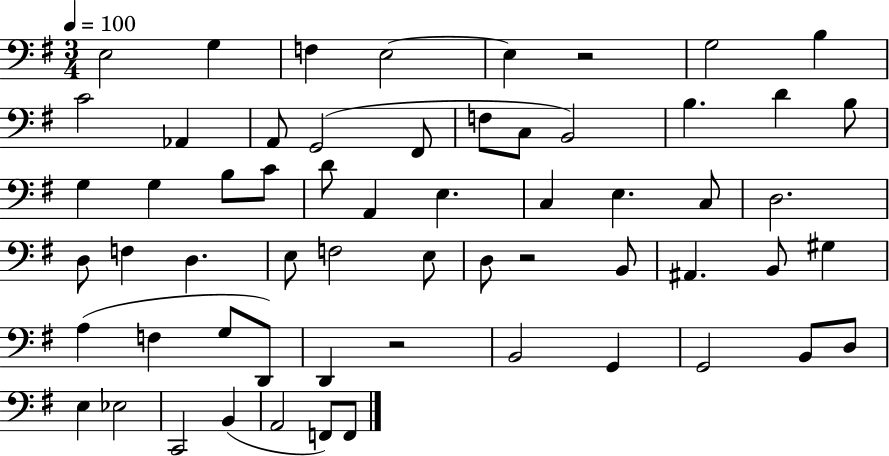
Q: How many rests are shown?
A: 3